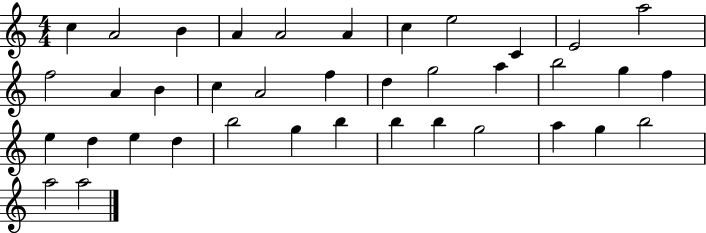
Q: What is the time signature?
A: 4/4